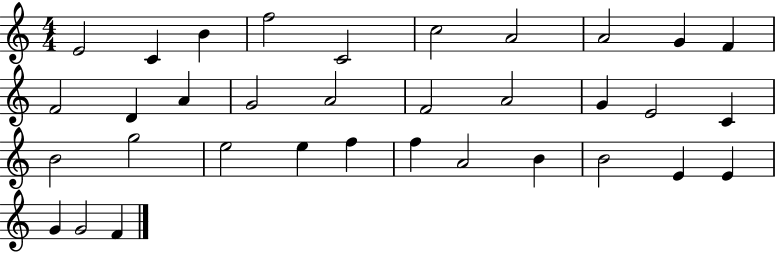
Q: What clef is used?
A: treble